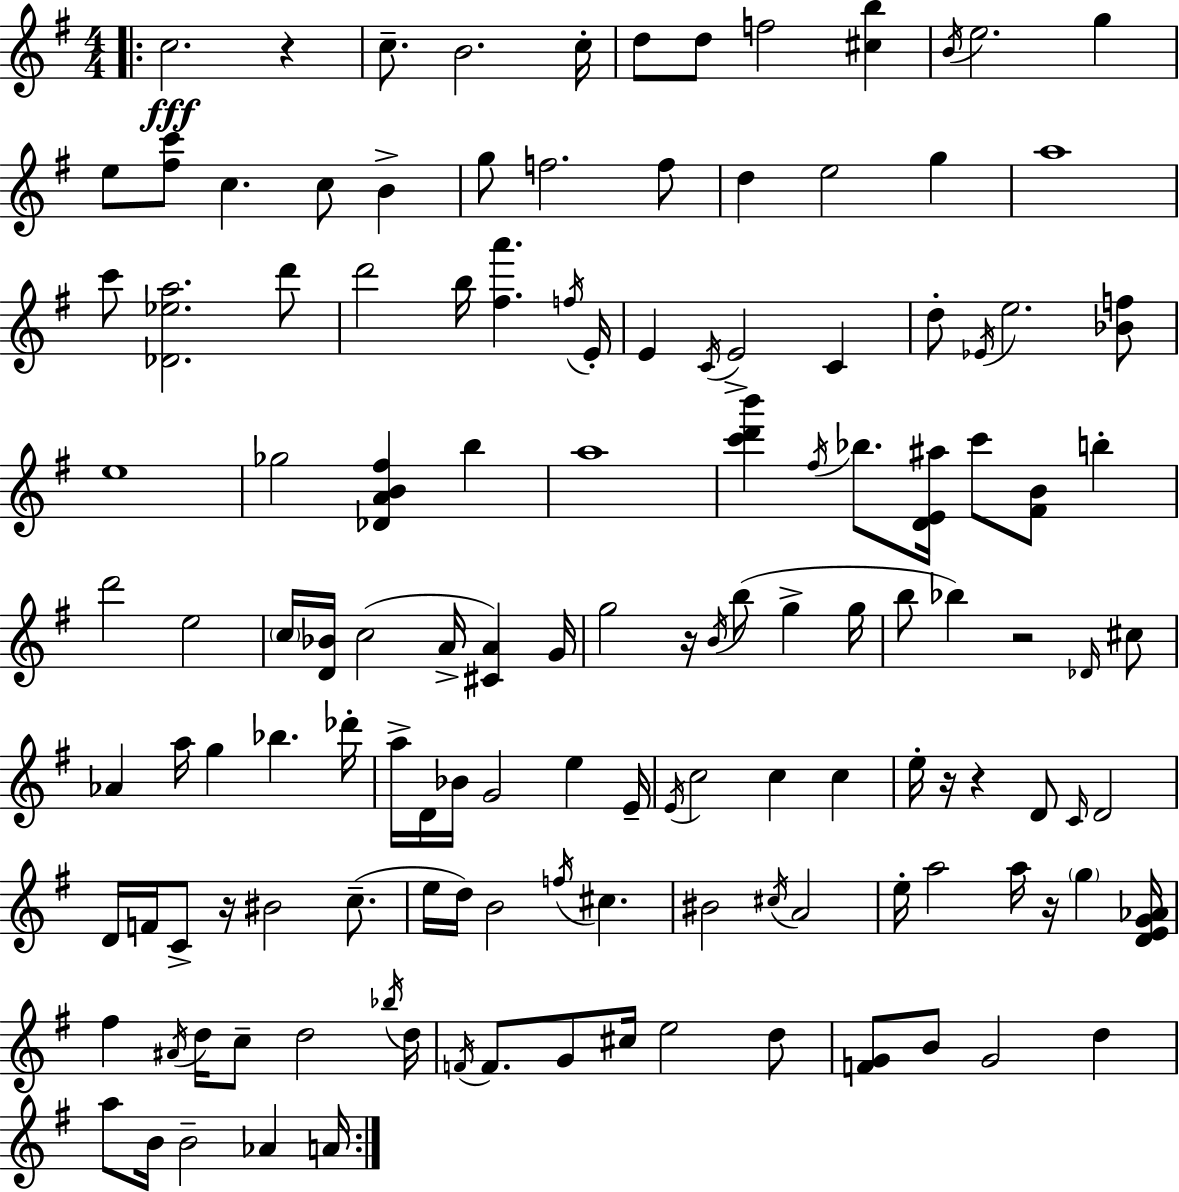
X:1
T:
M:4/4
L:1/8
K:G
|: !fff!c6 z2 | !tenuto!c3/2 B6 .c/2 | d d =f4 [^cb]2 | {/B/2} e6 g2 |
e [fc'] c3 c !accent!B2 | g =f6 =f | d2 e4 g2 | a8 |
c' [_D_ea]6 =d' | d'4 b/2 [fa']3 {/=f/2} .E/2 | E2 {/C/2} !accent!E4 C2 | .d {/_E/2} =e6 [_B=f] |
e8 | _g4 [_DABf]2 b2 | a8 | [c'd'b']2 {/f/2} _b3/2 [DE^a]/2 c' [F=B] .=b2 |
d'4 e4 | c/2 [D_B]/2 (c4 !accent!A/2 [^CA]2) G/2 | g4 z/2 {/B/2} (b !accent!g2 g/2 | b _b2) z4 {_D/2} ^c |
_A2 =a/2 g2 _b3 ._d'/2 | !accent!a/2 D/2 _B/2 G4 e2 !tenuto!E/2 | {/E/2} c4 c2 c2 | .e/2 z/2 z2 D {C/2} D4 |
D/2 =F/2 !accent!C z/2 ^B4 (!tenuto!c3/2 | e/2 d/2) B4 {/=f/2} ^c3 | ^B4 {/^c/2} A4 | .e/2 a4 a/2 z/2 g2 [DEG_A]/2 |
f2 {/^A/2} d/2 !tenuto!c d4 {/_b/2} d/2 | {/=F/2} =F3/2 G ^c/2 e4 d | [=FG] B G4 d2 | a B/2 !tenuto!B4 _A2 =A/2 :|